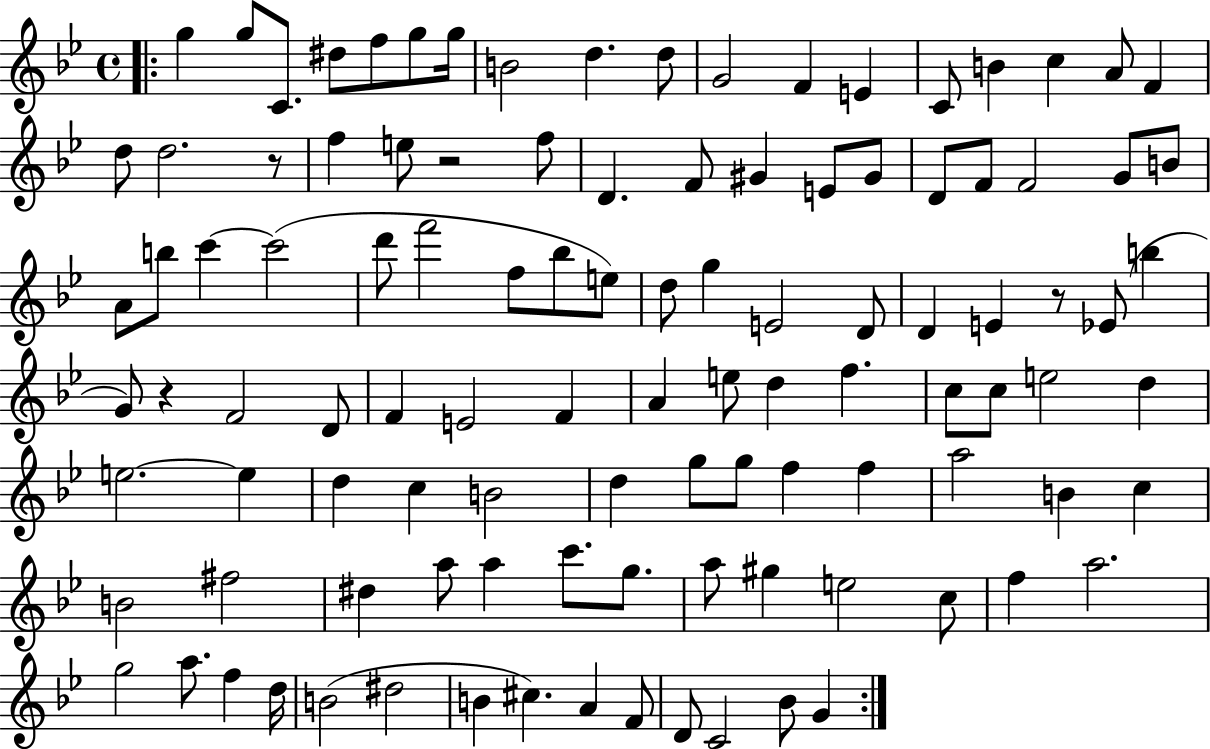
{
  \clef treble
  \time 4/4
  \defaultTimeSignature
  \key bes \major
  \repeat volta 2 { \bar ".|:" g''4 g''8 c'8. dis''8 f''8 g''8 g''16 | b'2 d''4. d''8 | g'2 f'4 e'4 | c'8 b'4 c''4 a'8 f'4 | \break d''8 d''2. r8 | f''4 e''8 r2 f''8 | d'4. f'8 gis'4 e'8 gis'8 | d'8 f'8 f'2 g'8 b'8 | \break a'8 b''8 c'''4~ c'''2( | d'''8 f'''2 f''8 bes''8 e''8) | d''8 g''4 e'2 d'8 | d'4 e'4 r8 ees'8( b''4 | \break g'8) r4 f'2 d'8 | f'4 e'2 f'4 | a'4 e''8 d''4 f''4. | c''8 c''8 e''2 d''4 | \break e''2.~ e''4 | d''4 c''4 b'2 | d''4 g''8 g''8 f''4 f''4 | a''2 b'4 c''4 | \break b'2 fis''2 | dis''4 a''8 a''4 c'''8. g''8. | a''8 gis''4 e''2 c''8 | f''4 a''2. | \break g''2 a''8. f''4 d''16 | b'2( dis''2 | b'4 cis''4.) a'4 f'8 | d'8 c'2 bes'8 g'4 | \break }
}